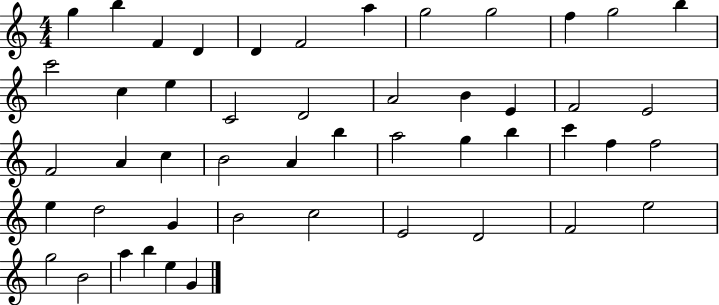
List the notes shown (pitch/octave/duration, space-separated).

G5/q B5/q F4/q D4/q D4/q F4/h A5/q G5/h G5/h F5/q G5/h B5/q C6/h C5/q E5/q C4/h D4/h A4/h B4/q E4/q F4/h E4/h F4/h A4/q C5/q B4/h A4/q B5/q A5/h G5/q B5/q C6/q F5/q F5/h E5/q D5/h G4/q B4/h C5/h E4/h D4/h F4/h E5/h G5/h B4/h A5/q B5/q E5/q G4/q